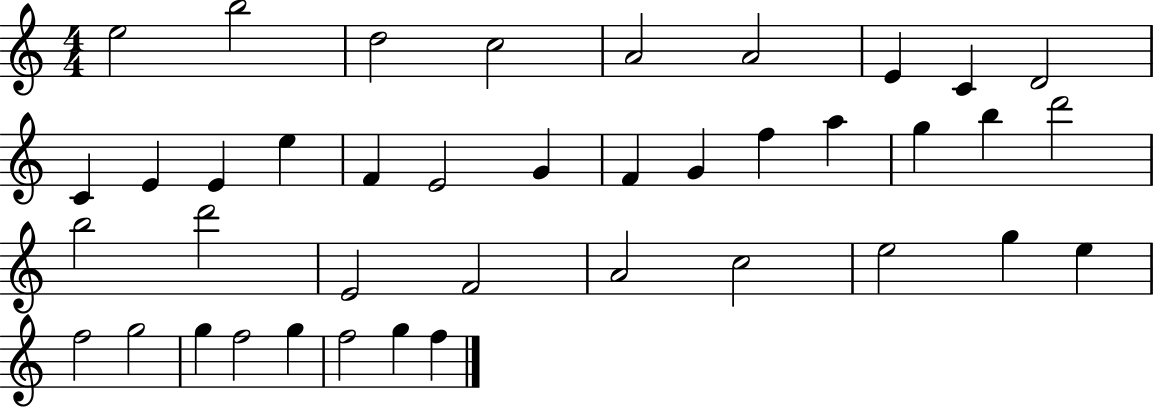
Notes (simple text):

E5/h B5/h D5/h C5/h A4/h A4/h E4/q C4/q D4/h C4/q E4/q E4/q E5/q F4/q E4/h G4/q F4/q G4/q F5/q A5/q G5/q B5/q D6/h B5/h D6/h E4/h F4/h A4/h C5/h E5/h G5/q E5/q F5/h G5/h G5/q F5/h G5/q F5/h G5/q F5/q